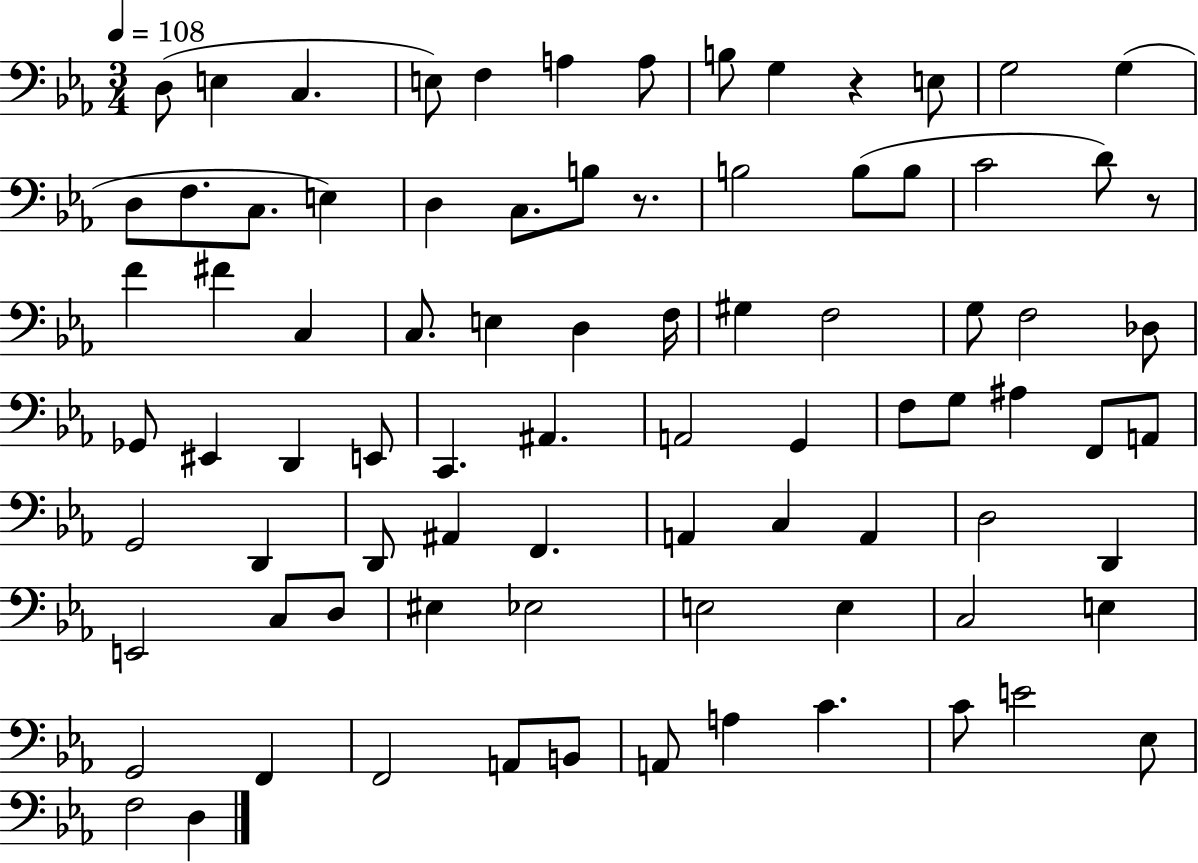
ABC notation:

X:1
T:
M:3/4
L:1/8
Q:1/4=108
K:Eb clef=bass
(D, =E,2 C,3 | =E,) F,2 =A,2 =A, | =B, G,2 z2 =E, | G,4 (G,2 |
D, F,3/2 C,3/2 =E,2) | D,2 C,3/2 =B, z3/2 | =B,4 (=B, =B, | C4 D) z |
F2 ^F2 C,2 | C,3/2 =E,2 D,2 F,/2 | ^G,2 F,4 | G, F,4 _D, |
_G,, ^E,,2 D,,2 =E,, | C,,3 ^A,,3 | =A,,4 G,,2 | F, G, ^A,2 F,, =A,, |
G,,4 D,,2 | D,, ^A,,2 F,,3 | =A,,2 C,2 =A,,2 | D,4 D,,2 |
=E,,4 C, D, | ^E,2 _E,4 | =E,4 =E,2 | C,4 =E,2 |
G,,4 F,,2 | F,,4 =A,, =B,, | =A,, =A,2 C3 | C =E4 _E, |
F,4 D,2 |]